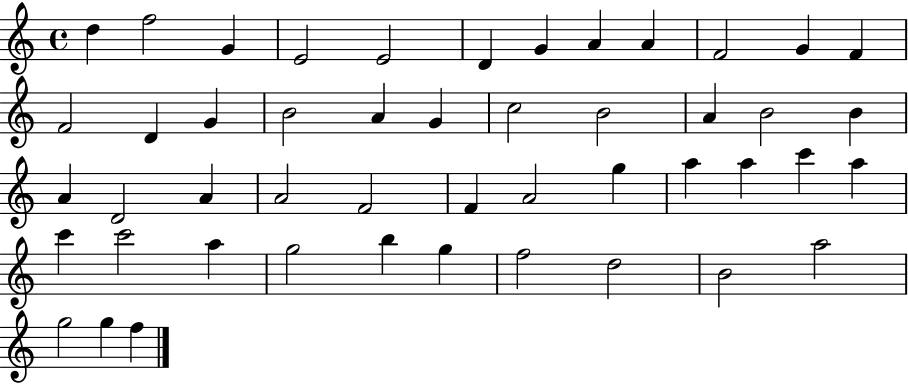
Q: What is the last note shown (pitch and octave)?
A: F5